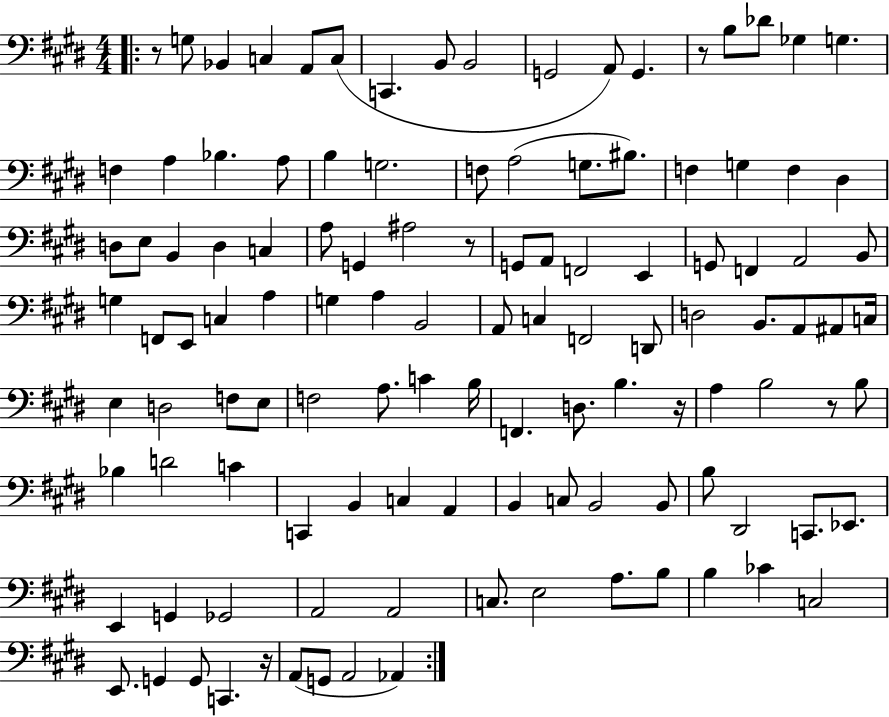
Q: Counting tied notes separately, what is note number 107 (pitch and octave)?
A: C2